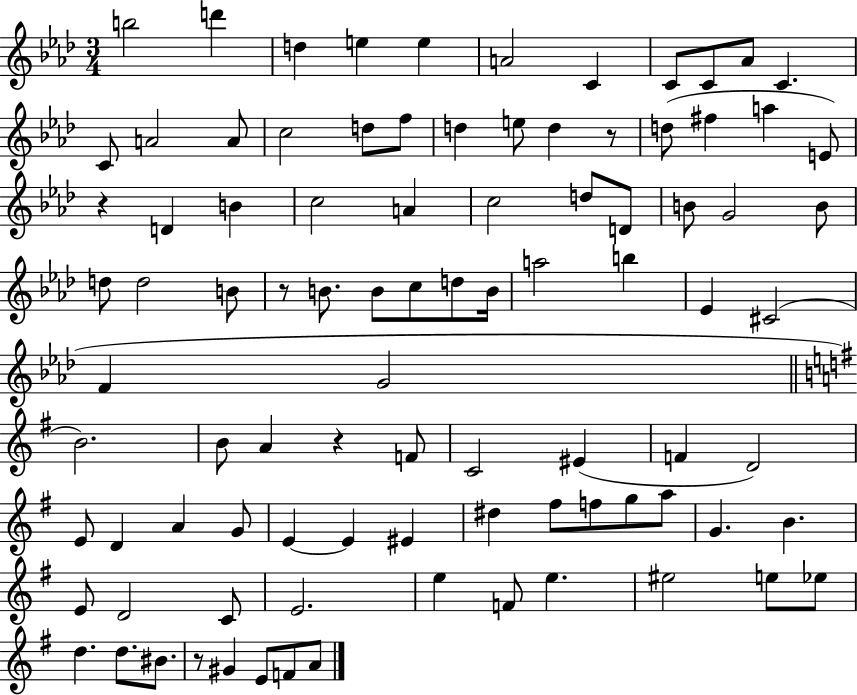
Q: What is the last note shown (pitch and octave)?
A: A4